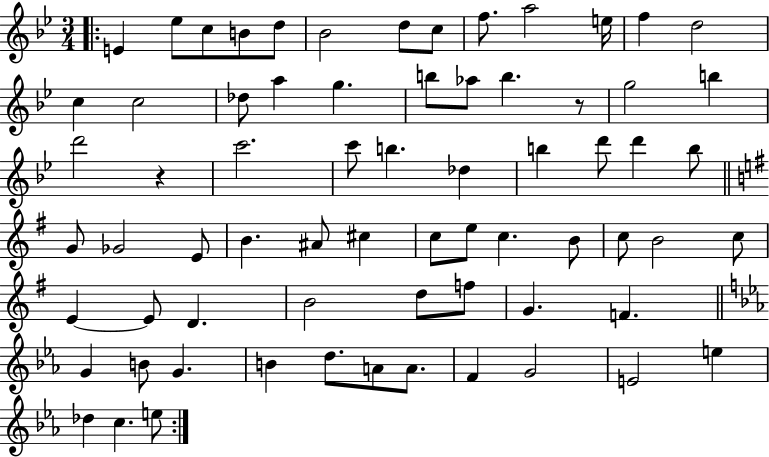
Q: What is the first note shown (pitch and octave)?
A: E4